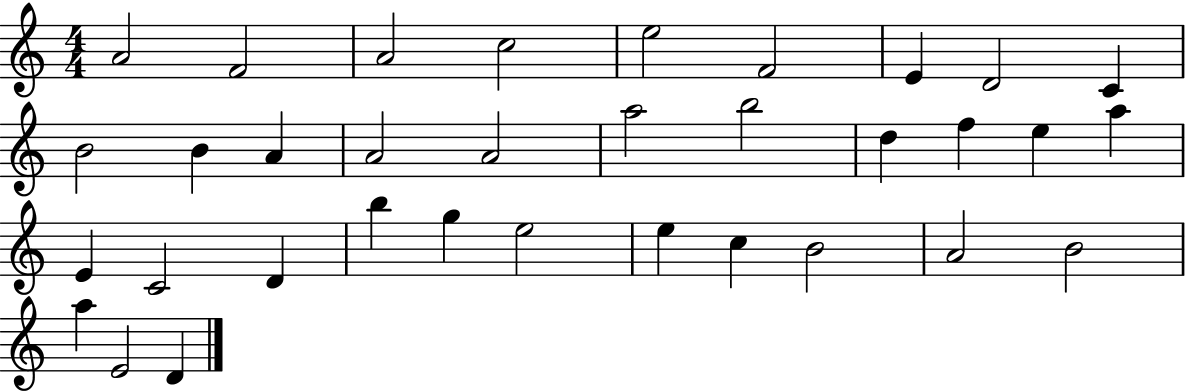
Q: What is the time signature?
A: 4/4